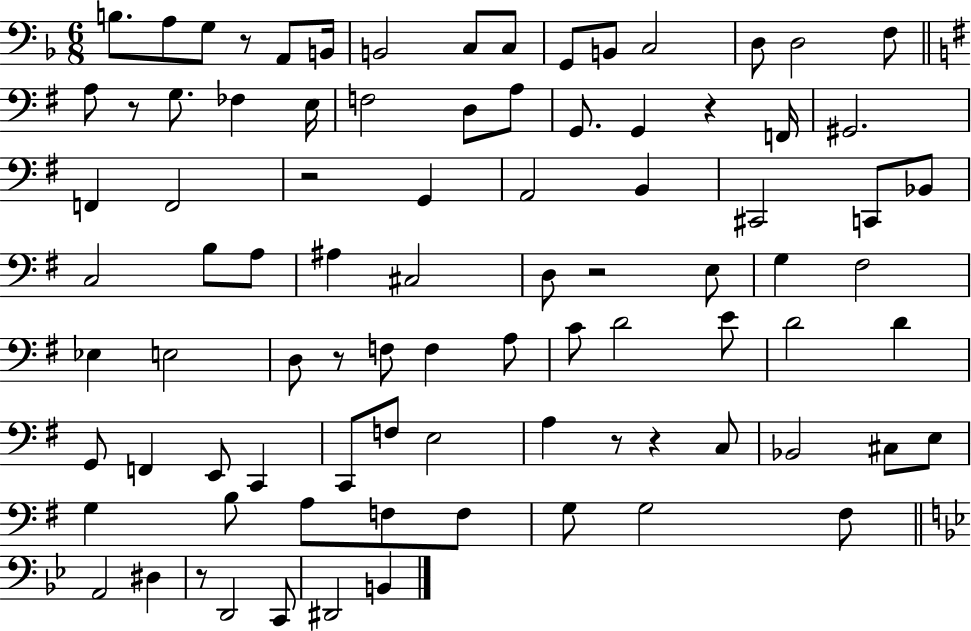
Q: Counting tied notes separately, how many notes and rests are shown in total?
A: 88